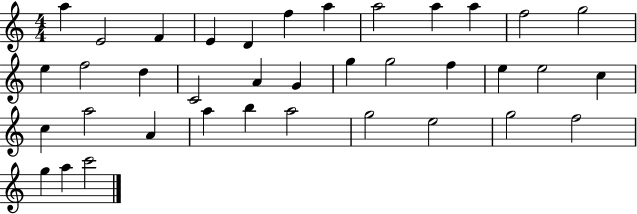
X:1
T:
M:4/4
L:1/8
K:C
a2 E4 F2 | E2 D2 f2 a2 | a4 a2 a2 | f4 g4 |
e2 f4 d2 | C4 A2 G2 | g2 g4 f2 | e2 e4 c2 |
c2 a4 A2 | a2 b2 a4 | g4 e4 | g4 f4 |
g2 a2 c'4 |]